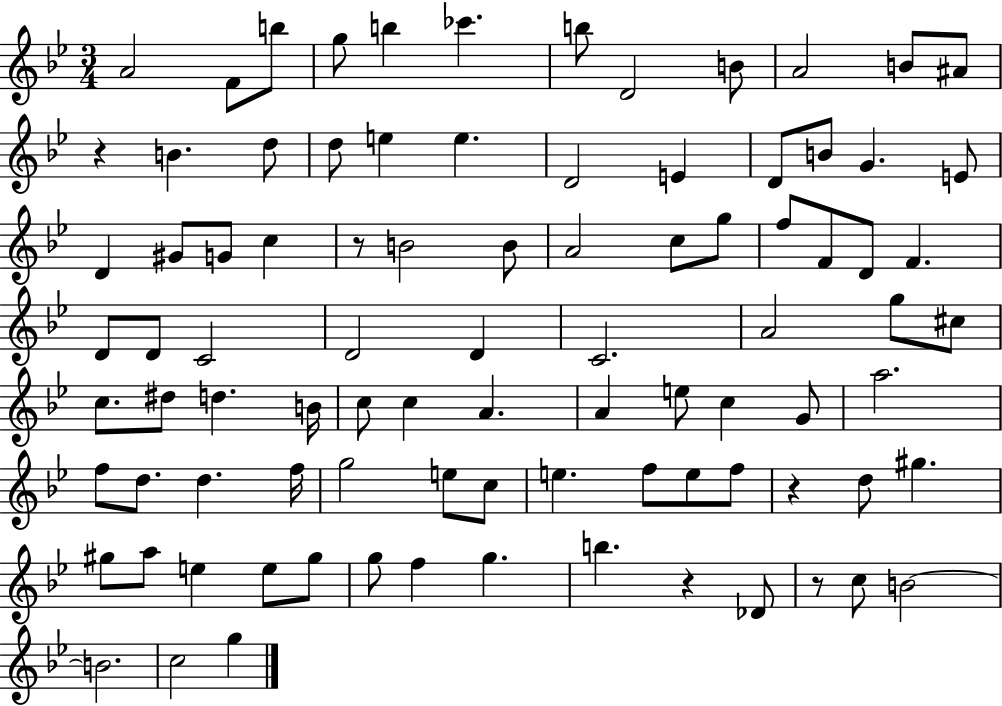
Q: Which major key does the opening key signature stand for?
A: Bb major